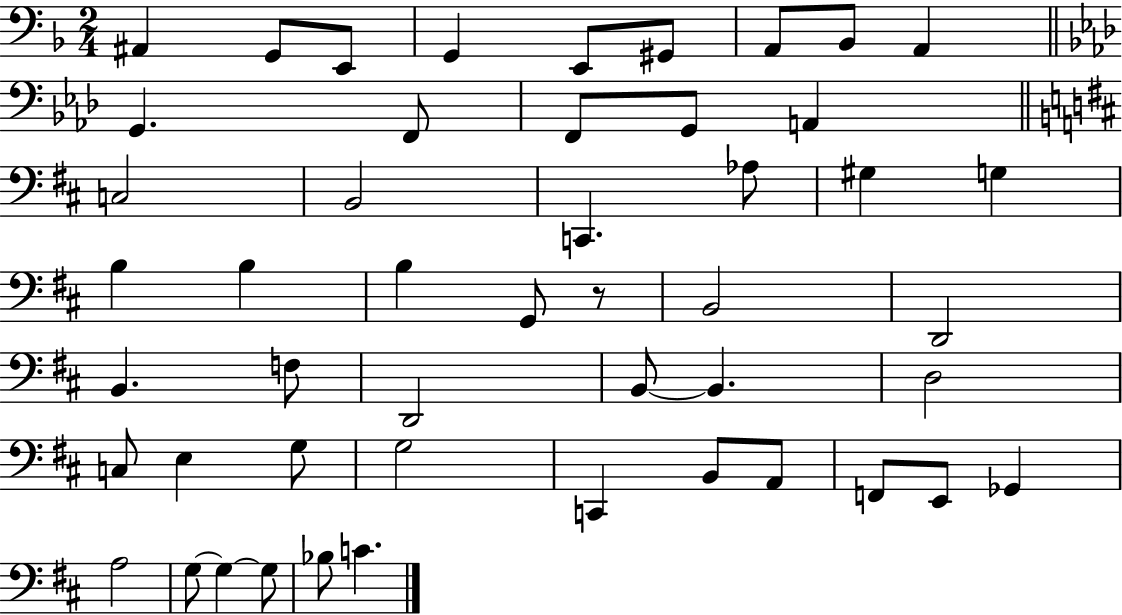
{
  \clef bass
  \numericTimeSignature
  \time 2/4
  \key f \major
  ais,4 g,8 e,8 | g,4 e,8 gis,8 | a,8 bes,8 a,4 | \bar "||" \break \key aes \major g,4. f,8 | f,8 g,8 a,4 | \bar "||" \break \key d \major c2 | b,2 | c,4. aes8 | gis4 g4 | \break b4 b4 | b4 g,8 r8 | b,2 | d,2 | \break b,4. f8 | d,2 | b,8~ b,4. | d2 | \break c8 e4 g8 | g2 | c,4 b,8 a,8 | f,8 e,8 ges,4 | \break a2 | g8~ g4~ g8 | bes8 c'4. | \bar "|."
}